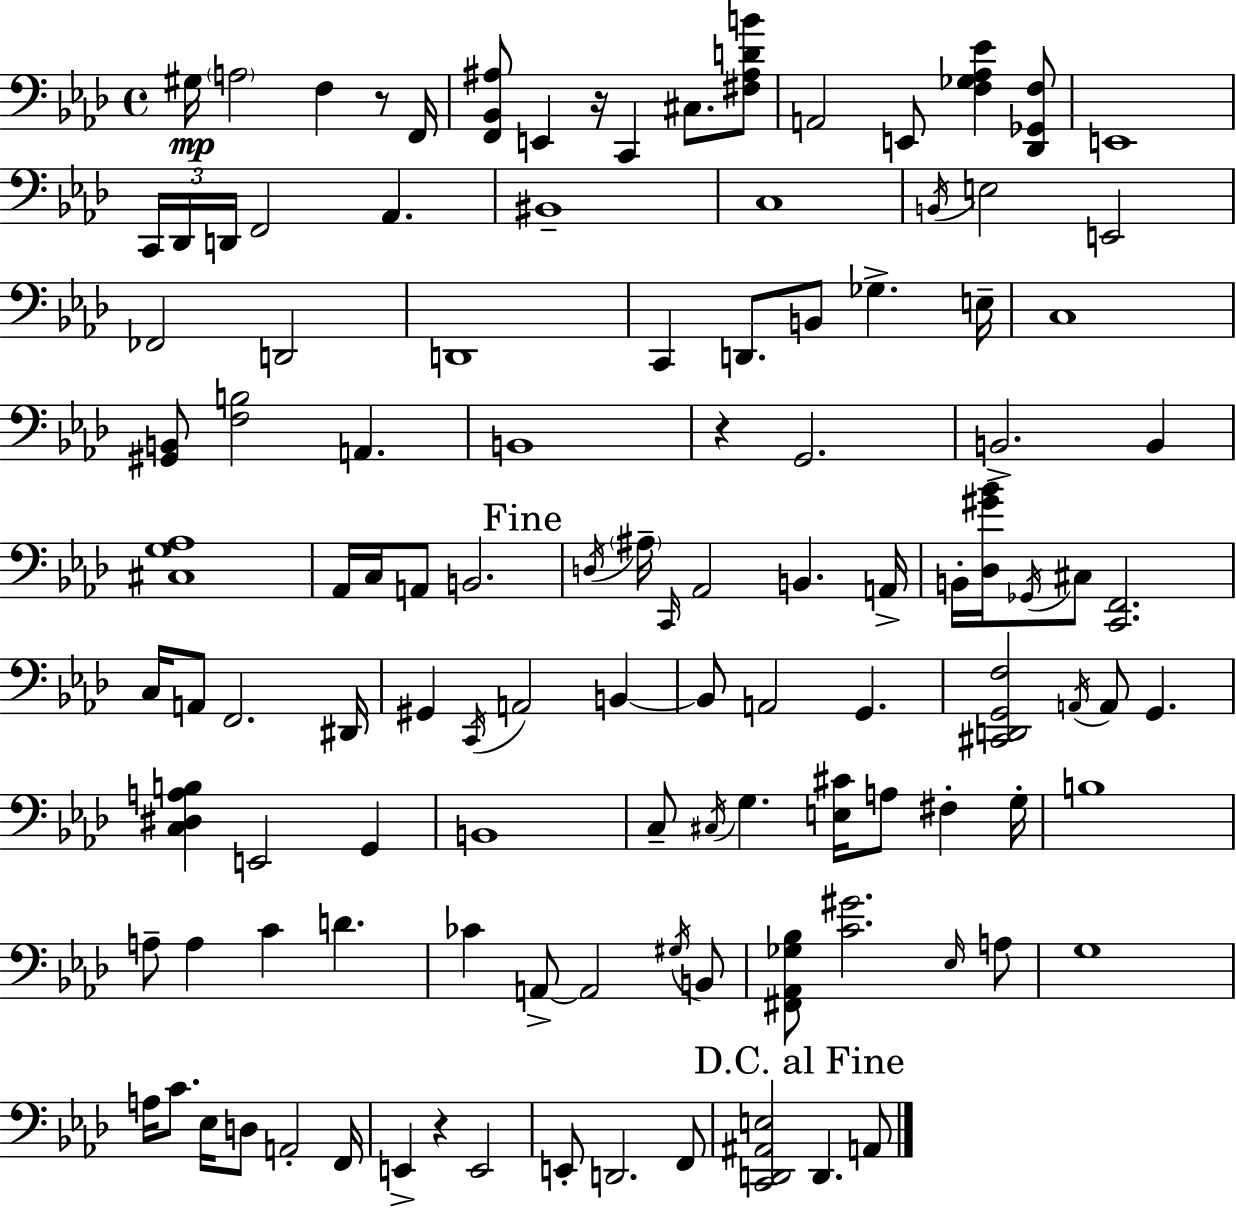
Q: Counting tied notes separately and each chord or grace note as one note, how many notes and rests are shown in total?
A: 115